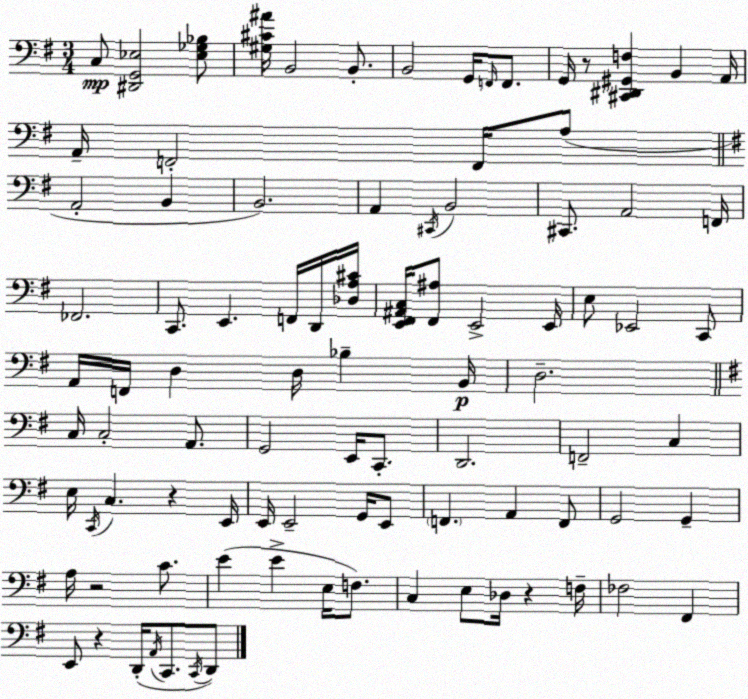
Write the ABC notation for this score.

X:1
T:
M:3/4
L:1/8
K:Em clef=bass
!mp!C, [^D,,G,,_E,]4 [_E,_G,_B,] | [^G,^C^A]/2 B,,4 .B,,3/2 | B,,4 G,,/2 {=F,,/2} =F,,3/2 | G,,/2 z [^C,,^D,,^G,,=F,]2 B,,2 A,,/2 |
!tenuto!A,,/2 .=F,,4 =F,,/2 (A, ||
K:G clef=bass
.A,,4 B,,2 | B,,6) | A,,2 {/^C,,/2} B,,4 | ^C,,3/2 A,,4 =F,,/2 |
_F,,6 | C,,3/2 E,,3 =F,,/2 D,,/2 [_D,A,^C]/2 | [E,,F,,^A,,C,]/2 [F,,^A,] !accent!E,,4 E,,/2 | E, _E,,4 C,, |
A,,/2 =F,,/2 D,2 D,/2 !tenuto!_B,2 !p!=B,,/2 | !tenuto!D,6 ||
K:G clef=bass
C,/2 .C,4 A,,3/2 | G,,4 E,,/2 .C,,3/2 | D,,6 | !tenuto!=F,,4 C,2 |
E,/2 {/C,,/2} C,3 z2 E,,/2 | E,,/2 !tenuto!E,,4 G,,/2 E,, | =F,,3 A,,2 =F,, | G,,4 !tenuto!G,,2 |
A,/2 z4 C3/2 | (E2 !accent!E2 E,/2 =F,3/2) | C,2 E, _D,/2 z2 !tenuto!=F,/2 | _F,4 ^F,,2 |
E,, z2 (.D,,/2 {/A,,/2} C,,3/2 {/C,,/2} D,,) |]